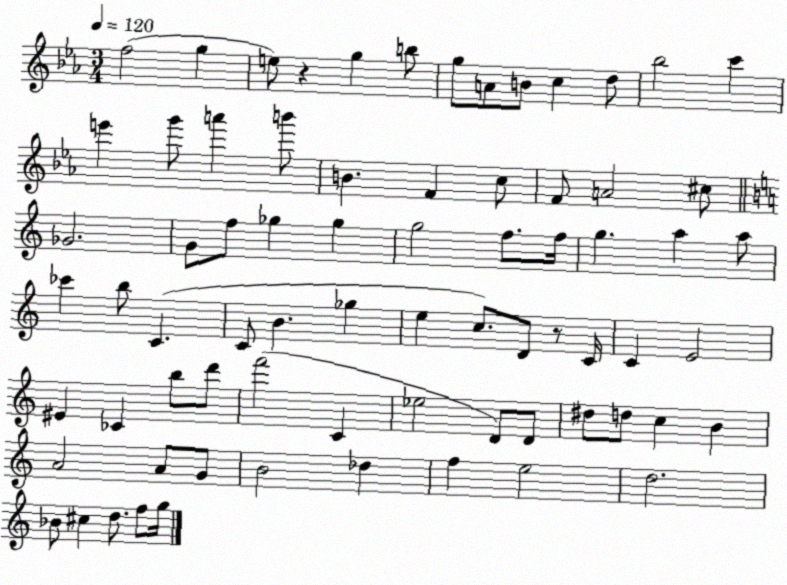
X:1
T:
M:3/4
L:1/8
Q:1/4=120
K:Eb
(f4 g2 | =e) z2 g2 =b | g =A =B c2 d | b4 c'2 |
=e'2 g' =a'2 =b' | =B3 F2 c | F =A4 ^c ||
K:Am
_G6 | G f _g2 _g2 | g4 f3/2 f/2 | g3 a2 a |
_c'2 b (=C3 | C B3 _g2 | e2 c3/2) D z C/2 | C2 E4 |
^E2 _C2 b d' | (f'4 C2 | _e4 D) D | ^d =d c2 B2 |
A4 A G | B4 _d2 | f2 e4 | d6 |
_B ^c2 d3/2 f g/2 |]